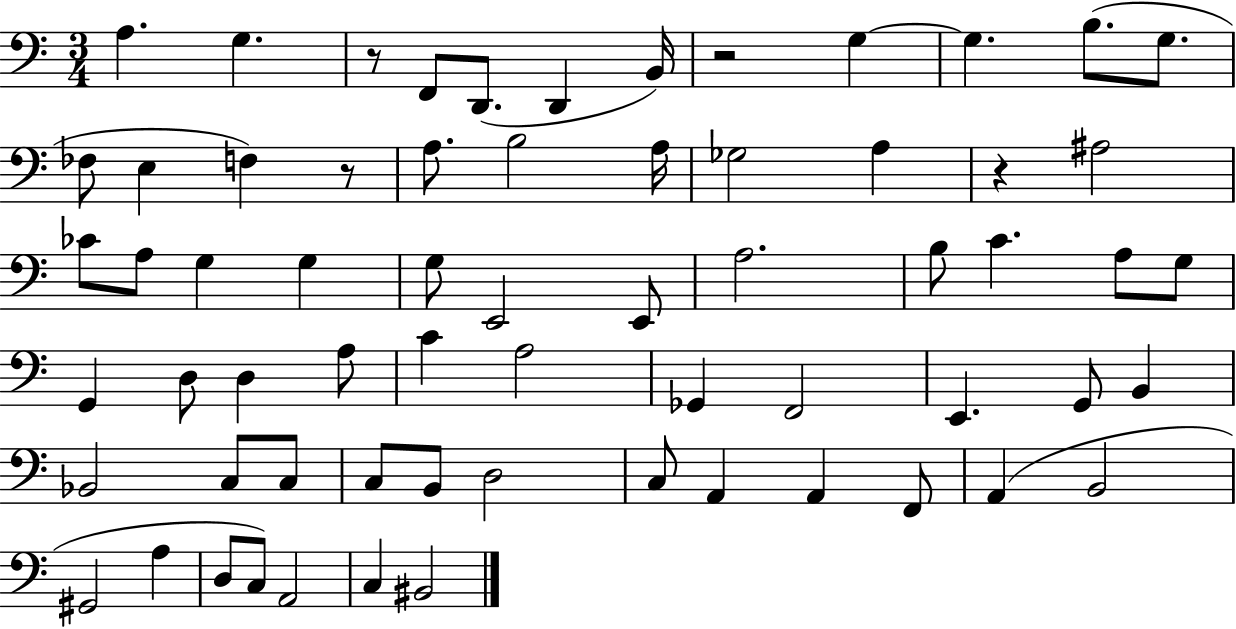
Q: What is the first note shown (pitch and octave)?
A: A3